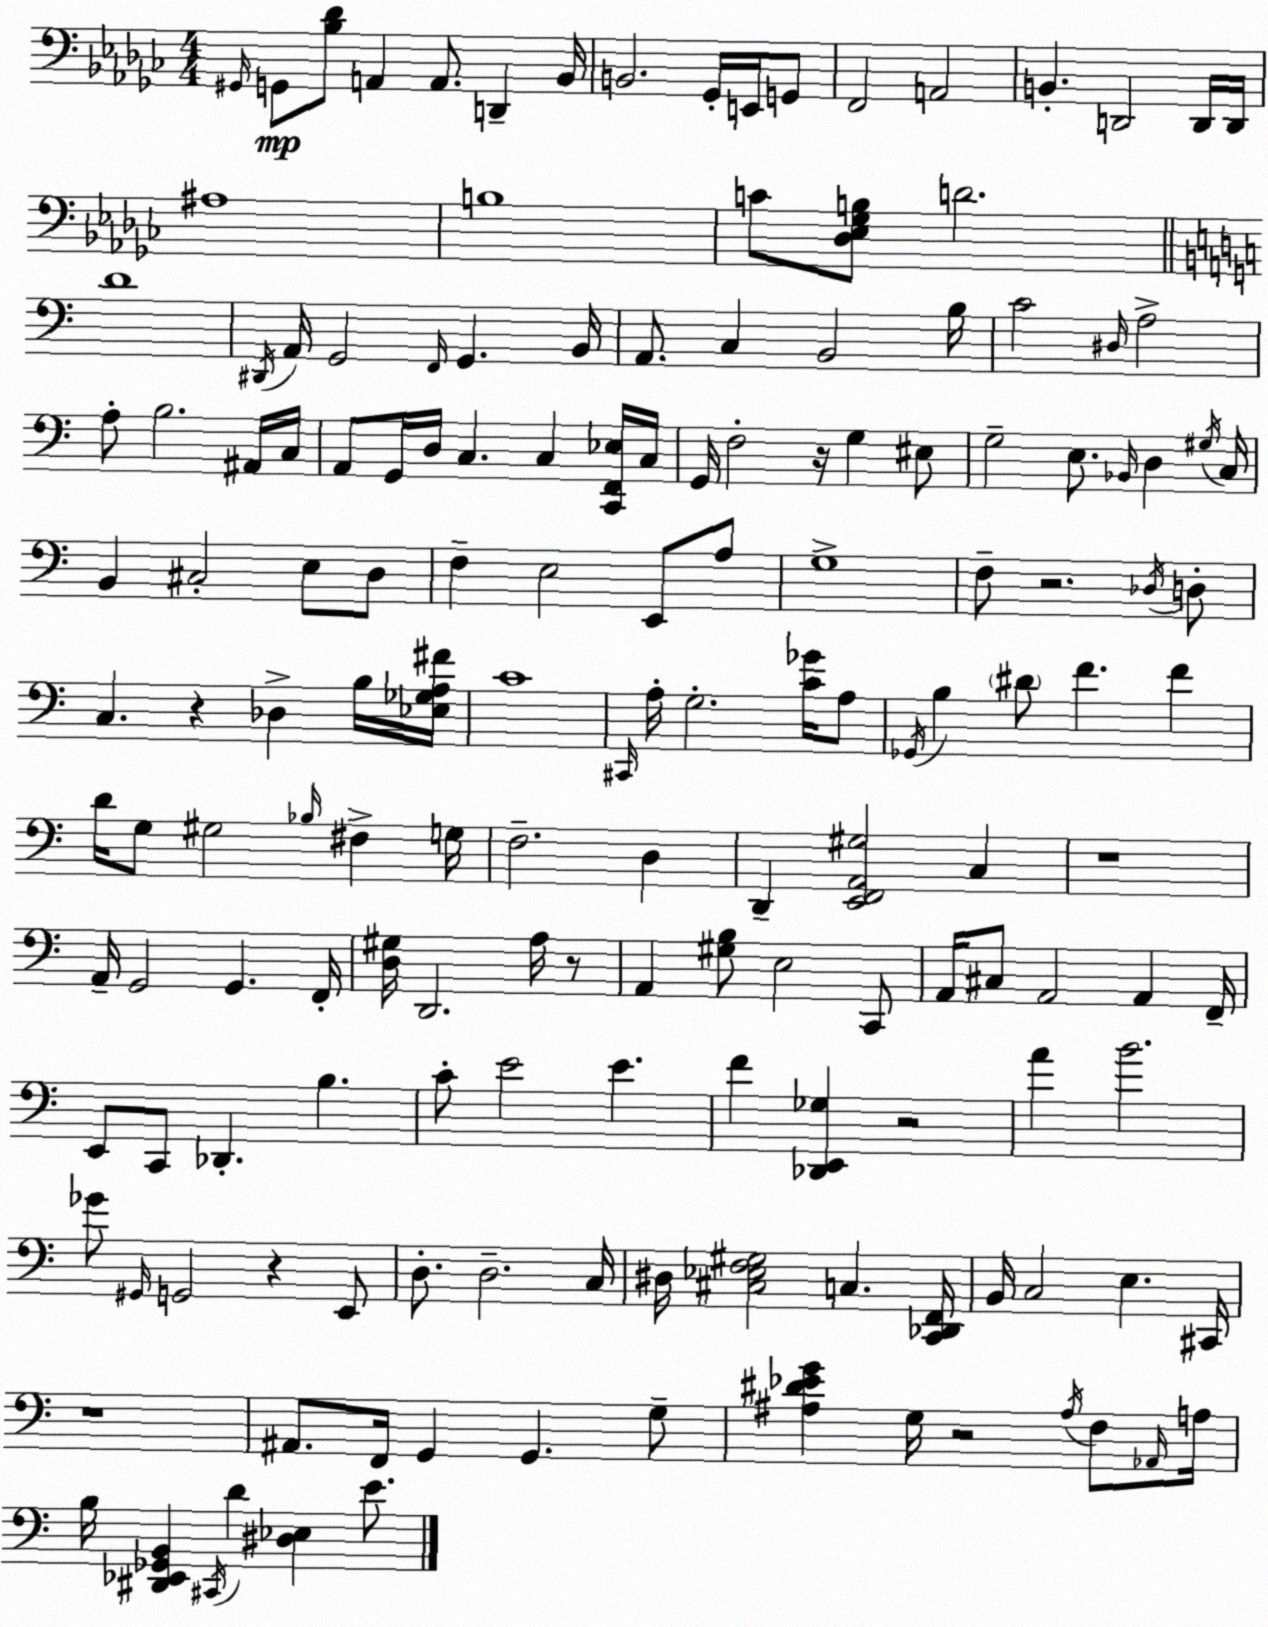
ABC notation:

X:1
T:
M:4/4
L:1/8
K:Ebm clef=bass
{^G,,/2} !mp!=G,, [B,D] =A,,2 =A,,3/2 !tenuto!=D,,2 B,,/2 | =B,,6 .G,,/2 =E,,/2 =G,, | F,,4 =A,,4 | .=B,,3 =D,,4 =D,,/2 =D,,/2 |
^A,8 | =B,8 | =C [D,E,G,=B,] =D6 ||
K:Am clef=bass
D8 | {/^D,,/2} A,,/2 G,,4 {F,,/2} G,,3 B,,/2 | A,,3/2 C,2 B,,4 B,/2 | C4 {^D,/2} !accent!A,4 |
.A, B,6 ^A,,/2 C,/2 | A,, G,,/2 D,/2 C,3 C,2 [C,,F,,_E,]/2 C,/2 | G,,/2 .F,4 z/2 G,2 ^E, | !tenuto!G,4 E,3/2 {_B,,/2} D,2 {/^G,/2} C,/2 |
B,,2 .^C,4 E, D, | !tenuto!F,2 E,4 E,, A, | !accent!G,8 | !tenuto!F, z6 {/_D,/2} .=D, |
C,3 z2 !accent!_D,2 B,/2 [_E,_G,A,^F]/2 | C8 | {^C,,/2} .A,/2 .G,6 [=C_G]/2 A, | {/_G,,/2} B,2 ^D F3 F2 |
D/2 G, ^G,4 {_B,/2} !accent!^F,2 =G,/2 | !tenuto!F,6 D,2 | !tenuto!D,,2 [E,,F,,A,,^G,]4 C,2 | z8 |
!tenuto!A,,/2 G,,4 G,,3 .F,,/2 | [D,^G,]/2 D,,6 A,/2 z | A,,2 [^G,B,] E,4 C,, | A,,/2 ^C, A,,4 A,,2 !tenuto!F,,/2 |
E,, C,, ._D,,3 B,3 | .C E4 E3 | F2 [_D,,E,,_G,]2 z4 | A2 B6 |
_G {^G,,/2} =G,,4 z2 E,, | .D,3/2 !tenuto!D,6 C,/2 | ^D,/2 [^C,_E,F,^G,]4 =C,3 [=C,,_D,,F,,]/2 | B,,/2 C,4 E,3 ^C,,/2 |
z8 | ^A,,3/2 F,,/2 G,,2 G,,3 !tenuto!G, | [^A,^D_EG]2 G,/2 z4 {/^A,/2} F, {_A,,/2} =A,/2 | B,/2 [^D,,_E,,_G,,B,,]2 {/^C,,/2} =D2 [^D,_E,]2 =E3/2 |]